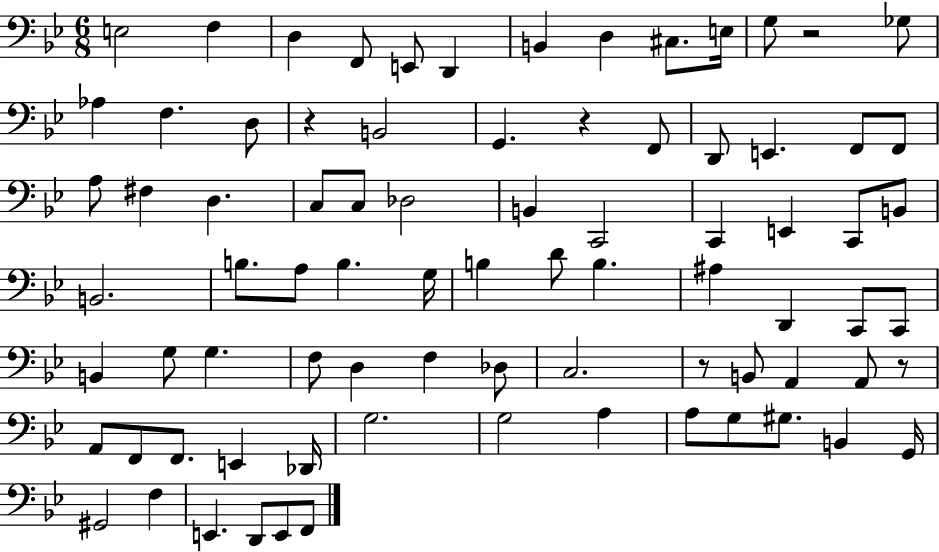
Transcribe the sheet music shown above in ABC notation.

X:1
T:
M:6/8
L:1/8
K:Bb clef=bass
=E,4 F,2 | D,2 F,, =E,, D,,2 | =B,,2 D,2 ^C,3/2 =E,/2 | G, z4 _G, |
_A,2 F,3 D, | z2 =B,,4 | G,,3 z2 F,, | D,, =E,,3 F,, F,, |
A, ^F,2 D,3 | C, C, _D,4 | =B,,2 C,,4 | C,,2 =E,,2 C,, =B,, |
=B,,6 | =B,3/2 A, =B,3 G,/2 | =B,2 D =B,3 | ^A,2 D,,2 C,, C,, |
=B,,2 G, G,3 | F, D,2 F,2 _D, | C,6 | z =B,, A,,2 A,, z |
A,, F,, F,,3/2 =E,,2 _D,,/2 | G,6 | G,4 A,2 | A, G, ^G,3/2 =B,,2 =G,,/2 |
^G,,4 F,2 | =E,,3 D,, =E,, F,, |]